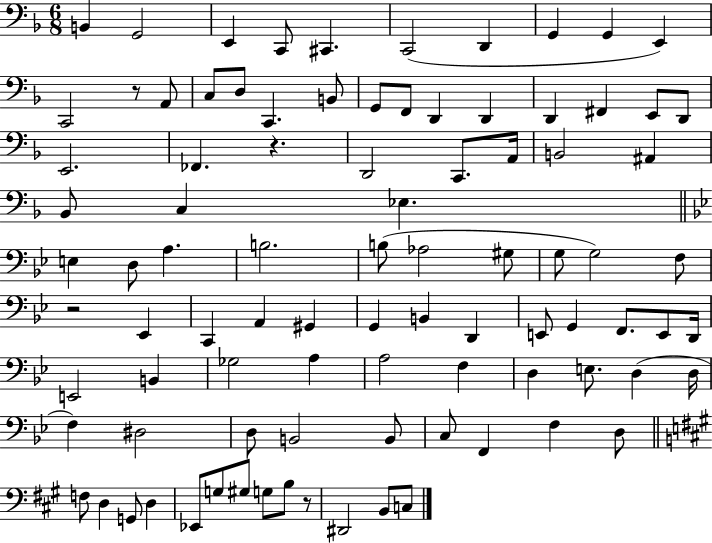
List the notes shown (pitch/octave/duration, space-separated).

B2/q G2/h E2/q C2/e C#2/q. C2/h D2/q G2/q G2/q E2/q C2/h R/e A2/e C3/e D3/e C2/q. B2/e G2/e F2/e D2/q D2/q D2/q F#2/q E2/e D2/e E2/h. Fb2/q. R/q. D2/h C2/e. A2/s B2/h A#2/q Bb2/e C3/q Eb3/q. E3/q D3/e A3/q. B3/h. B3/e Ab3/h G#3/e G3/e G3/h F3/e R/h Eb2/q C2/q A2/q G#2/q G2/q B2/q D2/q E2/e G2/q F2/e. E2/e D2/s E2/h B2/q Gb3/h A3/q A3/h F3/q D3/q E3/e. D3/q D3/s F3/q D#3/h D3/e B2/h B2/e C3/e F2/q F3/q D3/e F3/e D3/q G2/e D3/q Eb2/e G3/e G#3/e G3/e B3/e R/e D#2/h B2/e C3/e